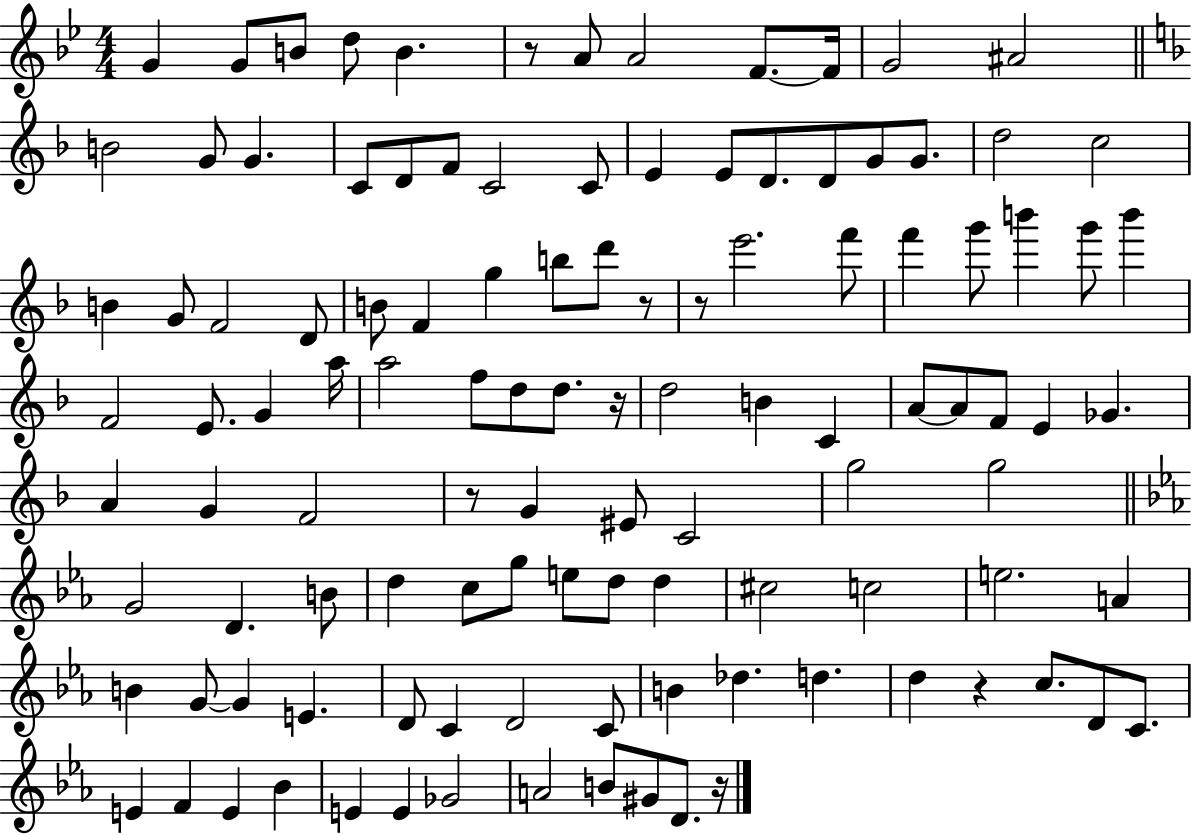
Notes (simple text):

G4/q G4/e B4/e D5/e B4/q. R/e A4/e A4/h F4/e. F4/s G4/h A#4/h B4/h G4/e G4/q. C4/e D4/e F4/e C4/h C4/e E4/q E4/e D4/e. D4/e G4/e G4/e. D5/h C5/h B4/q G4/e F4/h D4/e B4/e F4/q G5/q B5/e D6/e R/e R/e E6/h. F6/e F6/q G6/e B6/q G6/e B6/q F4/h E4/e. G4/q A5/s A5/h F5/e D5/e D5/e. R/s D5/h B4/q C4/q A4/e A4/e F4/e E4/q Gb4/q. A4/q G4/q F4/h R/e G4/q E#4/e C4/h G5/h G5/h G4/h D4/q. B4/e D5/q C5/e G5/e E5/e D5/e D5/q C#5/h C5/h E5/h. A4/q B4/q G4/e G4/q E4/q. D4/e C4/q D4/h C4/e B4/q Db5/q. D5/q. D5/q R/q C5/e. D4/e C4/e. E4/q F4/q E4/q Bb4/q E4/q E4/q Gb4/h A4/h B4/e G#4/e D4/e. R/s